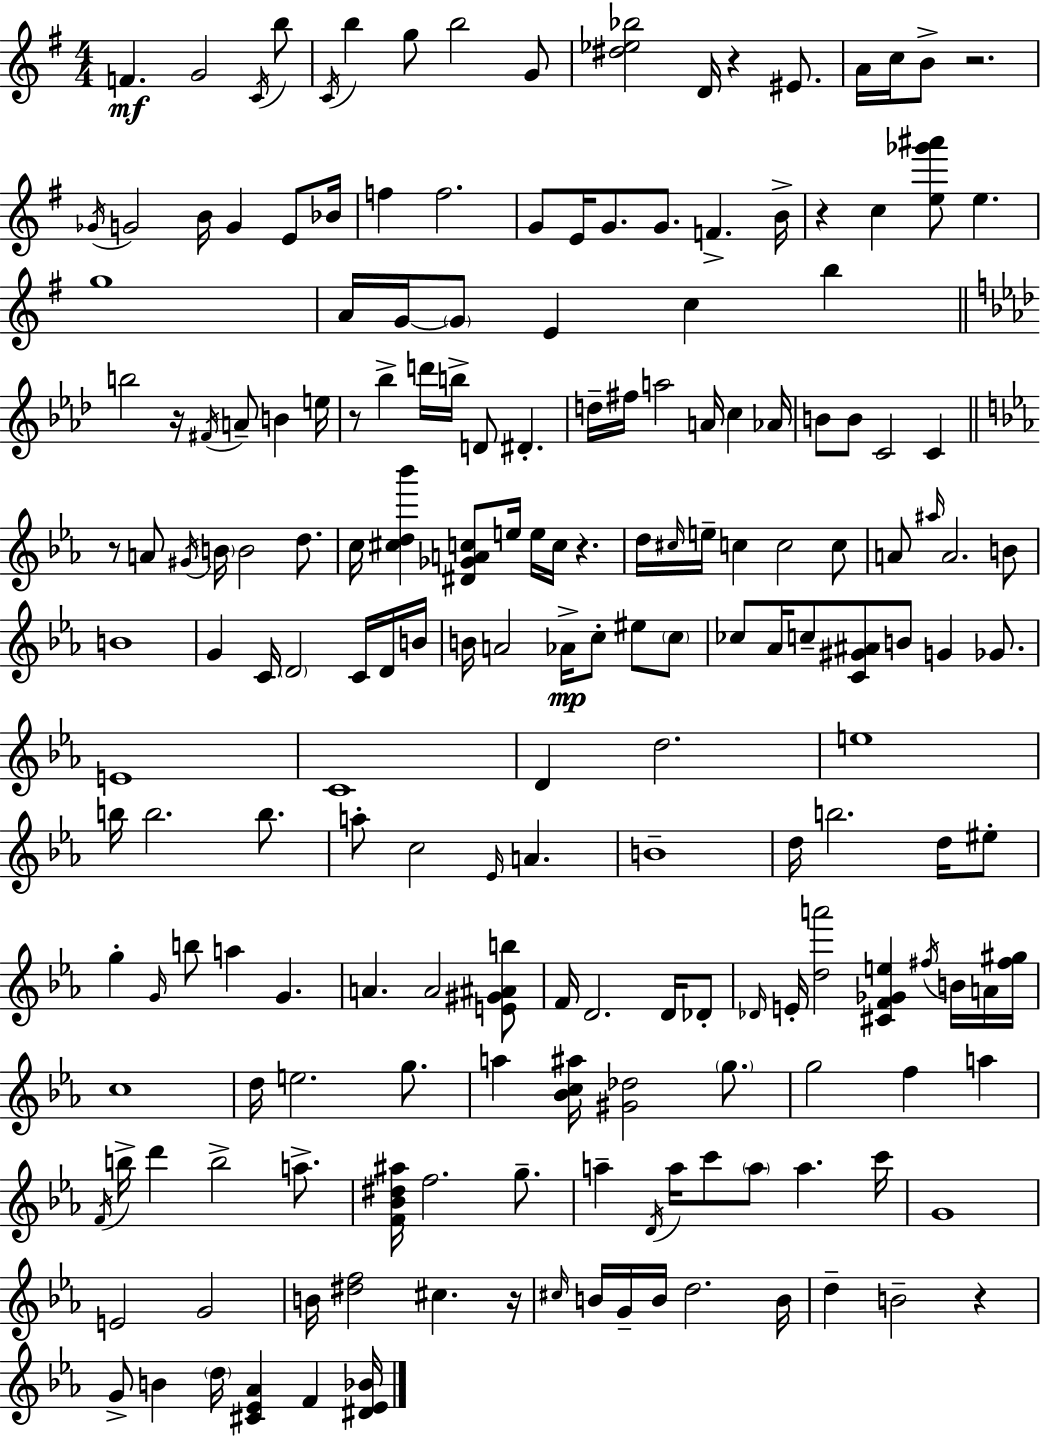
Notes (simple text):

F4/q. G4/h {C4/s} B5/e {C4/s} B5/q G5/e B5/h G4/e [D#5,Eb5,Bb5]/h D4/s R/q E#4/e. A4/s C5/s B4/e R/h. {Gb4/s} G4/h B4/s G4/q E4/e Bb4/s F5/q F5/h. G4/e E4/s G4/e. G4/e. F4/q. B4/s R/q C5/q [E5,Gb6,A#6]/e E5/q. G5/w A4/s G4/s G4/e E4/q C5/q B5/q B5/h R/s {F#4/s} A4/e B4/q E5/s R/e Bb5/q D6/s B5/s D4/e D#4/q. D5/s F#5/s A5/h A4/s C5/q Ab4/s B4/e B4/e C4/h C4/q R/e A4/e {G#4/s} B4/s B4/h D5/e. C5/s [C#5,D5,Bb6]/q [D#4,Gb4,A4,C5]/e E5/s E5/s C5/s R/q. D5/s {C#5/s} E5/s C5/q C5/h C5/e A4/e {A#5/s} A4/h. B4/e B4/w G4/q C4/s D4/h C4/s D4/s B4/s B4/s A4/h Ab4/s C5/e E#5/e C5/e Cb5/e Ab4/s C5/e [C4,G#4,A#4]/e B4/e G4/q Gb4/e. E4/w C4/w D4/q D5/h. E5/w B5/s B5/h. B5/e. A5/e C5/h {Eb4/s} A4/q. B4/w D5/s B5/h. D5/s E#5/e G5/q {G4/s} B5/e A5/q G4/q. A4/q. A4/h [E4,G#4,A#4,B5]/e F4/s D4/h. D4/s Db4/e {Db4/s} E4/s [D5,A6]/h [C#4,F4,Gb4,E5]/q {F#5/s} B4/s A4/s [F#5,G#5]/s C5/w D5/s E5/h. G5/e. A5/q [Bb4,C5,A#5]/s [G#4,Db5]/h G5/e. G5/h F5/q A5/q {F4/s} B5/s D6/q B5/h A5/e. [F4,Bb4,D#5,A#5]/s F5/h. G5/e. A5/q {D4/s} A5/s C6/e A5/e A5/q. C6/s G4/w E4/h G4/h B4/s [D#5,F5]/h C#5/q. R/s {C#5/s} B4/s G4/s B4/s D5/h. B4/s D5/q B4/h R/q G4/e B4/q D5/s [C#4,Eb4,Ab4]/q F4/q [D#4,Eb4,Bb4]/s